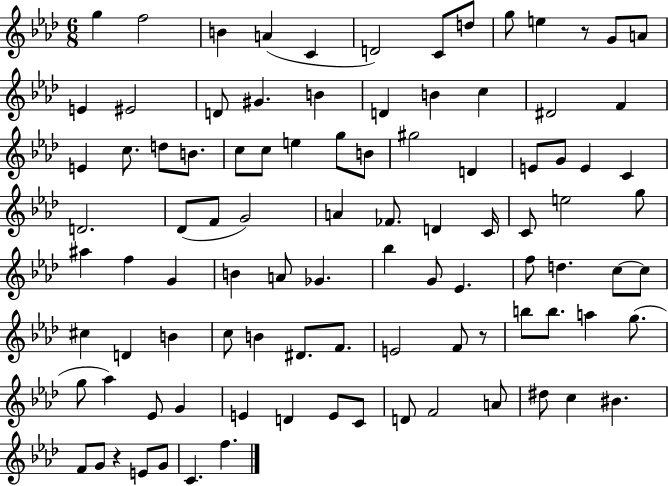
X:1
T:
M:6/8
L:1/8
K:Ab
g2 f4 | =B2 (=A2 C2 | =D4) C =d | g =e2 z G =A |
=E2 ^E4 | =D ^G3 =B2 | =D2 =B2 c2 | ^D4 F2 |
=E2 c3/2 =d =B3/2 | c c =e2 g =B | ^g4 =D2 | =E G =E2 C2 |
=D6 | (D F G4) | =A2 _F3/2 =D2 C/2 | C =e4 g |
^a2 f2 G2 | =B2 =A _G3 | b2 G E3 | f =d3 c- c |
^c2 =D2 =B2 | c =B2 ^D3/2 F3/2 | =E4 F z | =b =b3/2 =a2 (g3/2 |
g a2) E G2 | =E2 =D2 =E C | =D F4 =A | ^d c2 ^B3 |
F G z2 =E G | C3 f3 |]